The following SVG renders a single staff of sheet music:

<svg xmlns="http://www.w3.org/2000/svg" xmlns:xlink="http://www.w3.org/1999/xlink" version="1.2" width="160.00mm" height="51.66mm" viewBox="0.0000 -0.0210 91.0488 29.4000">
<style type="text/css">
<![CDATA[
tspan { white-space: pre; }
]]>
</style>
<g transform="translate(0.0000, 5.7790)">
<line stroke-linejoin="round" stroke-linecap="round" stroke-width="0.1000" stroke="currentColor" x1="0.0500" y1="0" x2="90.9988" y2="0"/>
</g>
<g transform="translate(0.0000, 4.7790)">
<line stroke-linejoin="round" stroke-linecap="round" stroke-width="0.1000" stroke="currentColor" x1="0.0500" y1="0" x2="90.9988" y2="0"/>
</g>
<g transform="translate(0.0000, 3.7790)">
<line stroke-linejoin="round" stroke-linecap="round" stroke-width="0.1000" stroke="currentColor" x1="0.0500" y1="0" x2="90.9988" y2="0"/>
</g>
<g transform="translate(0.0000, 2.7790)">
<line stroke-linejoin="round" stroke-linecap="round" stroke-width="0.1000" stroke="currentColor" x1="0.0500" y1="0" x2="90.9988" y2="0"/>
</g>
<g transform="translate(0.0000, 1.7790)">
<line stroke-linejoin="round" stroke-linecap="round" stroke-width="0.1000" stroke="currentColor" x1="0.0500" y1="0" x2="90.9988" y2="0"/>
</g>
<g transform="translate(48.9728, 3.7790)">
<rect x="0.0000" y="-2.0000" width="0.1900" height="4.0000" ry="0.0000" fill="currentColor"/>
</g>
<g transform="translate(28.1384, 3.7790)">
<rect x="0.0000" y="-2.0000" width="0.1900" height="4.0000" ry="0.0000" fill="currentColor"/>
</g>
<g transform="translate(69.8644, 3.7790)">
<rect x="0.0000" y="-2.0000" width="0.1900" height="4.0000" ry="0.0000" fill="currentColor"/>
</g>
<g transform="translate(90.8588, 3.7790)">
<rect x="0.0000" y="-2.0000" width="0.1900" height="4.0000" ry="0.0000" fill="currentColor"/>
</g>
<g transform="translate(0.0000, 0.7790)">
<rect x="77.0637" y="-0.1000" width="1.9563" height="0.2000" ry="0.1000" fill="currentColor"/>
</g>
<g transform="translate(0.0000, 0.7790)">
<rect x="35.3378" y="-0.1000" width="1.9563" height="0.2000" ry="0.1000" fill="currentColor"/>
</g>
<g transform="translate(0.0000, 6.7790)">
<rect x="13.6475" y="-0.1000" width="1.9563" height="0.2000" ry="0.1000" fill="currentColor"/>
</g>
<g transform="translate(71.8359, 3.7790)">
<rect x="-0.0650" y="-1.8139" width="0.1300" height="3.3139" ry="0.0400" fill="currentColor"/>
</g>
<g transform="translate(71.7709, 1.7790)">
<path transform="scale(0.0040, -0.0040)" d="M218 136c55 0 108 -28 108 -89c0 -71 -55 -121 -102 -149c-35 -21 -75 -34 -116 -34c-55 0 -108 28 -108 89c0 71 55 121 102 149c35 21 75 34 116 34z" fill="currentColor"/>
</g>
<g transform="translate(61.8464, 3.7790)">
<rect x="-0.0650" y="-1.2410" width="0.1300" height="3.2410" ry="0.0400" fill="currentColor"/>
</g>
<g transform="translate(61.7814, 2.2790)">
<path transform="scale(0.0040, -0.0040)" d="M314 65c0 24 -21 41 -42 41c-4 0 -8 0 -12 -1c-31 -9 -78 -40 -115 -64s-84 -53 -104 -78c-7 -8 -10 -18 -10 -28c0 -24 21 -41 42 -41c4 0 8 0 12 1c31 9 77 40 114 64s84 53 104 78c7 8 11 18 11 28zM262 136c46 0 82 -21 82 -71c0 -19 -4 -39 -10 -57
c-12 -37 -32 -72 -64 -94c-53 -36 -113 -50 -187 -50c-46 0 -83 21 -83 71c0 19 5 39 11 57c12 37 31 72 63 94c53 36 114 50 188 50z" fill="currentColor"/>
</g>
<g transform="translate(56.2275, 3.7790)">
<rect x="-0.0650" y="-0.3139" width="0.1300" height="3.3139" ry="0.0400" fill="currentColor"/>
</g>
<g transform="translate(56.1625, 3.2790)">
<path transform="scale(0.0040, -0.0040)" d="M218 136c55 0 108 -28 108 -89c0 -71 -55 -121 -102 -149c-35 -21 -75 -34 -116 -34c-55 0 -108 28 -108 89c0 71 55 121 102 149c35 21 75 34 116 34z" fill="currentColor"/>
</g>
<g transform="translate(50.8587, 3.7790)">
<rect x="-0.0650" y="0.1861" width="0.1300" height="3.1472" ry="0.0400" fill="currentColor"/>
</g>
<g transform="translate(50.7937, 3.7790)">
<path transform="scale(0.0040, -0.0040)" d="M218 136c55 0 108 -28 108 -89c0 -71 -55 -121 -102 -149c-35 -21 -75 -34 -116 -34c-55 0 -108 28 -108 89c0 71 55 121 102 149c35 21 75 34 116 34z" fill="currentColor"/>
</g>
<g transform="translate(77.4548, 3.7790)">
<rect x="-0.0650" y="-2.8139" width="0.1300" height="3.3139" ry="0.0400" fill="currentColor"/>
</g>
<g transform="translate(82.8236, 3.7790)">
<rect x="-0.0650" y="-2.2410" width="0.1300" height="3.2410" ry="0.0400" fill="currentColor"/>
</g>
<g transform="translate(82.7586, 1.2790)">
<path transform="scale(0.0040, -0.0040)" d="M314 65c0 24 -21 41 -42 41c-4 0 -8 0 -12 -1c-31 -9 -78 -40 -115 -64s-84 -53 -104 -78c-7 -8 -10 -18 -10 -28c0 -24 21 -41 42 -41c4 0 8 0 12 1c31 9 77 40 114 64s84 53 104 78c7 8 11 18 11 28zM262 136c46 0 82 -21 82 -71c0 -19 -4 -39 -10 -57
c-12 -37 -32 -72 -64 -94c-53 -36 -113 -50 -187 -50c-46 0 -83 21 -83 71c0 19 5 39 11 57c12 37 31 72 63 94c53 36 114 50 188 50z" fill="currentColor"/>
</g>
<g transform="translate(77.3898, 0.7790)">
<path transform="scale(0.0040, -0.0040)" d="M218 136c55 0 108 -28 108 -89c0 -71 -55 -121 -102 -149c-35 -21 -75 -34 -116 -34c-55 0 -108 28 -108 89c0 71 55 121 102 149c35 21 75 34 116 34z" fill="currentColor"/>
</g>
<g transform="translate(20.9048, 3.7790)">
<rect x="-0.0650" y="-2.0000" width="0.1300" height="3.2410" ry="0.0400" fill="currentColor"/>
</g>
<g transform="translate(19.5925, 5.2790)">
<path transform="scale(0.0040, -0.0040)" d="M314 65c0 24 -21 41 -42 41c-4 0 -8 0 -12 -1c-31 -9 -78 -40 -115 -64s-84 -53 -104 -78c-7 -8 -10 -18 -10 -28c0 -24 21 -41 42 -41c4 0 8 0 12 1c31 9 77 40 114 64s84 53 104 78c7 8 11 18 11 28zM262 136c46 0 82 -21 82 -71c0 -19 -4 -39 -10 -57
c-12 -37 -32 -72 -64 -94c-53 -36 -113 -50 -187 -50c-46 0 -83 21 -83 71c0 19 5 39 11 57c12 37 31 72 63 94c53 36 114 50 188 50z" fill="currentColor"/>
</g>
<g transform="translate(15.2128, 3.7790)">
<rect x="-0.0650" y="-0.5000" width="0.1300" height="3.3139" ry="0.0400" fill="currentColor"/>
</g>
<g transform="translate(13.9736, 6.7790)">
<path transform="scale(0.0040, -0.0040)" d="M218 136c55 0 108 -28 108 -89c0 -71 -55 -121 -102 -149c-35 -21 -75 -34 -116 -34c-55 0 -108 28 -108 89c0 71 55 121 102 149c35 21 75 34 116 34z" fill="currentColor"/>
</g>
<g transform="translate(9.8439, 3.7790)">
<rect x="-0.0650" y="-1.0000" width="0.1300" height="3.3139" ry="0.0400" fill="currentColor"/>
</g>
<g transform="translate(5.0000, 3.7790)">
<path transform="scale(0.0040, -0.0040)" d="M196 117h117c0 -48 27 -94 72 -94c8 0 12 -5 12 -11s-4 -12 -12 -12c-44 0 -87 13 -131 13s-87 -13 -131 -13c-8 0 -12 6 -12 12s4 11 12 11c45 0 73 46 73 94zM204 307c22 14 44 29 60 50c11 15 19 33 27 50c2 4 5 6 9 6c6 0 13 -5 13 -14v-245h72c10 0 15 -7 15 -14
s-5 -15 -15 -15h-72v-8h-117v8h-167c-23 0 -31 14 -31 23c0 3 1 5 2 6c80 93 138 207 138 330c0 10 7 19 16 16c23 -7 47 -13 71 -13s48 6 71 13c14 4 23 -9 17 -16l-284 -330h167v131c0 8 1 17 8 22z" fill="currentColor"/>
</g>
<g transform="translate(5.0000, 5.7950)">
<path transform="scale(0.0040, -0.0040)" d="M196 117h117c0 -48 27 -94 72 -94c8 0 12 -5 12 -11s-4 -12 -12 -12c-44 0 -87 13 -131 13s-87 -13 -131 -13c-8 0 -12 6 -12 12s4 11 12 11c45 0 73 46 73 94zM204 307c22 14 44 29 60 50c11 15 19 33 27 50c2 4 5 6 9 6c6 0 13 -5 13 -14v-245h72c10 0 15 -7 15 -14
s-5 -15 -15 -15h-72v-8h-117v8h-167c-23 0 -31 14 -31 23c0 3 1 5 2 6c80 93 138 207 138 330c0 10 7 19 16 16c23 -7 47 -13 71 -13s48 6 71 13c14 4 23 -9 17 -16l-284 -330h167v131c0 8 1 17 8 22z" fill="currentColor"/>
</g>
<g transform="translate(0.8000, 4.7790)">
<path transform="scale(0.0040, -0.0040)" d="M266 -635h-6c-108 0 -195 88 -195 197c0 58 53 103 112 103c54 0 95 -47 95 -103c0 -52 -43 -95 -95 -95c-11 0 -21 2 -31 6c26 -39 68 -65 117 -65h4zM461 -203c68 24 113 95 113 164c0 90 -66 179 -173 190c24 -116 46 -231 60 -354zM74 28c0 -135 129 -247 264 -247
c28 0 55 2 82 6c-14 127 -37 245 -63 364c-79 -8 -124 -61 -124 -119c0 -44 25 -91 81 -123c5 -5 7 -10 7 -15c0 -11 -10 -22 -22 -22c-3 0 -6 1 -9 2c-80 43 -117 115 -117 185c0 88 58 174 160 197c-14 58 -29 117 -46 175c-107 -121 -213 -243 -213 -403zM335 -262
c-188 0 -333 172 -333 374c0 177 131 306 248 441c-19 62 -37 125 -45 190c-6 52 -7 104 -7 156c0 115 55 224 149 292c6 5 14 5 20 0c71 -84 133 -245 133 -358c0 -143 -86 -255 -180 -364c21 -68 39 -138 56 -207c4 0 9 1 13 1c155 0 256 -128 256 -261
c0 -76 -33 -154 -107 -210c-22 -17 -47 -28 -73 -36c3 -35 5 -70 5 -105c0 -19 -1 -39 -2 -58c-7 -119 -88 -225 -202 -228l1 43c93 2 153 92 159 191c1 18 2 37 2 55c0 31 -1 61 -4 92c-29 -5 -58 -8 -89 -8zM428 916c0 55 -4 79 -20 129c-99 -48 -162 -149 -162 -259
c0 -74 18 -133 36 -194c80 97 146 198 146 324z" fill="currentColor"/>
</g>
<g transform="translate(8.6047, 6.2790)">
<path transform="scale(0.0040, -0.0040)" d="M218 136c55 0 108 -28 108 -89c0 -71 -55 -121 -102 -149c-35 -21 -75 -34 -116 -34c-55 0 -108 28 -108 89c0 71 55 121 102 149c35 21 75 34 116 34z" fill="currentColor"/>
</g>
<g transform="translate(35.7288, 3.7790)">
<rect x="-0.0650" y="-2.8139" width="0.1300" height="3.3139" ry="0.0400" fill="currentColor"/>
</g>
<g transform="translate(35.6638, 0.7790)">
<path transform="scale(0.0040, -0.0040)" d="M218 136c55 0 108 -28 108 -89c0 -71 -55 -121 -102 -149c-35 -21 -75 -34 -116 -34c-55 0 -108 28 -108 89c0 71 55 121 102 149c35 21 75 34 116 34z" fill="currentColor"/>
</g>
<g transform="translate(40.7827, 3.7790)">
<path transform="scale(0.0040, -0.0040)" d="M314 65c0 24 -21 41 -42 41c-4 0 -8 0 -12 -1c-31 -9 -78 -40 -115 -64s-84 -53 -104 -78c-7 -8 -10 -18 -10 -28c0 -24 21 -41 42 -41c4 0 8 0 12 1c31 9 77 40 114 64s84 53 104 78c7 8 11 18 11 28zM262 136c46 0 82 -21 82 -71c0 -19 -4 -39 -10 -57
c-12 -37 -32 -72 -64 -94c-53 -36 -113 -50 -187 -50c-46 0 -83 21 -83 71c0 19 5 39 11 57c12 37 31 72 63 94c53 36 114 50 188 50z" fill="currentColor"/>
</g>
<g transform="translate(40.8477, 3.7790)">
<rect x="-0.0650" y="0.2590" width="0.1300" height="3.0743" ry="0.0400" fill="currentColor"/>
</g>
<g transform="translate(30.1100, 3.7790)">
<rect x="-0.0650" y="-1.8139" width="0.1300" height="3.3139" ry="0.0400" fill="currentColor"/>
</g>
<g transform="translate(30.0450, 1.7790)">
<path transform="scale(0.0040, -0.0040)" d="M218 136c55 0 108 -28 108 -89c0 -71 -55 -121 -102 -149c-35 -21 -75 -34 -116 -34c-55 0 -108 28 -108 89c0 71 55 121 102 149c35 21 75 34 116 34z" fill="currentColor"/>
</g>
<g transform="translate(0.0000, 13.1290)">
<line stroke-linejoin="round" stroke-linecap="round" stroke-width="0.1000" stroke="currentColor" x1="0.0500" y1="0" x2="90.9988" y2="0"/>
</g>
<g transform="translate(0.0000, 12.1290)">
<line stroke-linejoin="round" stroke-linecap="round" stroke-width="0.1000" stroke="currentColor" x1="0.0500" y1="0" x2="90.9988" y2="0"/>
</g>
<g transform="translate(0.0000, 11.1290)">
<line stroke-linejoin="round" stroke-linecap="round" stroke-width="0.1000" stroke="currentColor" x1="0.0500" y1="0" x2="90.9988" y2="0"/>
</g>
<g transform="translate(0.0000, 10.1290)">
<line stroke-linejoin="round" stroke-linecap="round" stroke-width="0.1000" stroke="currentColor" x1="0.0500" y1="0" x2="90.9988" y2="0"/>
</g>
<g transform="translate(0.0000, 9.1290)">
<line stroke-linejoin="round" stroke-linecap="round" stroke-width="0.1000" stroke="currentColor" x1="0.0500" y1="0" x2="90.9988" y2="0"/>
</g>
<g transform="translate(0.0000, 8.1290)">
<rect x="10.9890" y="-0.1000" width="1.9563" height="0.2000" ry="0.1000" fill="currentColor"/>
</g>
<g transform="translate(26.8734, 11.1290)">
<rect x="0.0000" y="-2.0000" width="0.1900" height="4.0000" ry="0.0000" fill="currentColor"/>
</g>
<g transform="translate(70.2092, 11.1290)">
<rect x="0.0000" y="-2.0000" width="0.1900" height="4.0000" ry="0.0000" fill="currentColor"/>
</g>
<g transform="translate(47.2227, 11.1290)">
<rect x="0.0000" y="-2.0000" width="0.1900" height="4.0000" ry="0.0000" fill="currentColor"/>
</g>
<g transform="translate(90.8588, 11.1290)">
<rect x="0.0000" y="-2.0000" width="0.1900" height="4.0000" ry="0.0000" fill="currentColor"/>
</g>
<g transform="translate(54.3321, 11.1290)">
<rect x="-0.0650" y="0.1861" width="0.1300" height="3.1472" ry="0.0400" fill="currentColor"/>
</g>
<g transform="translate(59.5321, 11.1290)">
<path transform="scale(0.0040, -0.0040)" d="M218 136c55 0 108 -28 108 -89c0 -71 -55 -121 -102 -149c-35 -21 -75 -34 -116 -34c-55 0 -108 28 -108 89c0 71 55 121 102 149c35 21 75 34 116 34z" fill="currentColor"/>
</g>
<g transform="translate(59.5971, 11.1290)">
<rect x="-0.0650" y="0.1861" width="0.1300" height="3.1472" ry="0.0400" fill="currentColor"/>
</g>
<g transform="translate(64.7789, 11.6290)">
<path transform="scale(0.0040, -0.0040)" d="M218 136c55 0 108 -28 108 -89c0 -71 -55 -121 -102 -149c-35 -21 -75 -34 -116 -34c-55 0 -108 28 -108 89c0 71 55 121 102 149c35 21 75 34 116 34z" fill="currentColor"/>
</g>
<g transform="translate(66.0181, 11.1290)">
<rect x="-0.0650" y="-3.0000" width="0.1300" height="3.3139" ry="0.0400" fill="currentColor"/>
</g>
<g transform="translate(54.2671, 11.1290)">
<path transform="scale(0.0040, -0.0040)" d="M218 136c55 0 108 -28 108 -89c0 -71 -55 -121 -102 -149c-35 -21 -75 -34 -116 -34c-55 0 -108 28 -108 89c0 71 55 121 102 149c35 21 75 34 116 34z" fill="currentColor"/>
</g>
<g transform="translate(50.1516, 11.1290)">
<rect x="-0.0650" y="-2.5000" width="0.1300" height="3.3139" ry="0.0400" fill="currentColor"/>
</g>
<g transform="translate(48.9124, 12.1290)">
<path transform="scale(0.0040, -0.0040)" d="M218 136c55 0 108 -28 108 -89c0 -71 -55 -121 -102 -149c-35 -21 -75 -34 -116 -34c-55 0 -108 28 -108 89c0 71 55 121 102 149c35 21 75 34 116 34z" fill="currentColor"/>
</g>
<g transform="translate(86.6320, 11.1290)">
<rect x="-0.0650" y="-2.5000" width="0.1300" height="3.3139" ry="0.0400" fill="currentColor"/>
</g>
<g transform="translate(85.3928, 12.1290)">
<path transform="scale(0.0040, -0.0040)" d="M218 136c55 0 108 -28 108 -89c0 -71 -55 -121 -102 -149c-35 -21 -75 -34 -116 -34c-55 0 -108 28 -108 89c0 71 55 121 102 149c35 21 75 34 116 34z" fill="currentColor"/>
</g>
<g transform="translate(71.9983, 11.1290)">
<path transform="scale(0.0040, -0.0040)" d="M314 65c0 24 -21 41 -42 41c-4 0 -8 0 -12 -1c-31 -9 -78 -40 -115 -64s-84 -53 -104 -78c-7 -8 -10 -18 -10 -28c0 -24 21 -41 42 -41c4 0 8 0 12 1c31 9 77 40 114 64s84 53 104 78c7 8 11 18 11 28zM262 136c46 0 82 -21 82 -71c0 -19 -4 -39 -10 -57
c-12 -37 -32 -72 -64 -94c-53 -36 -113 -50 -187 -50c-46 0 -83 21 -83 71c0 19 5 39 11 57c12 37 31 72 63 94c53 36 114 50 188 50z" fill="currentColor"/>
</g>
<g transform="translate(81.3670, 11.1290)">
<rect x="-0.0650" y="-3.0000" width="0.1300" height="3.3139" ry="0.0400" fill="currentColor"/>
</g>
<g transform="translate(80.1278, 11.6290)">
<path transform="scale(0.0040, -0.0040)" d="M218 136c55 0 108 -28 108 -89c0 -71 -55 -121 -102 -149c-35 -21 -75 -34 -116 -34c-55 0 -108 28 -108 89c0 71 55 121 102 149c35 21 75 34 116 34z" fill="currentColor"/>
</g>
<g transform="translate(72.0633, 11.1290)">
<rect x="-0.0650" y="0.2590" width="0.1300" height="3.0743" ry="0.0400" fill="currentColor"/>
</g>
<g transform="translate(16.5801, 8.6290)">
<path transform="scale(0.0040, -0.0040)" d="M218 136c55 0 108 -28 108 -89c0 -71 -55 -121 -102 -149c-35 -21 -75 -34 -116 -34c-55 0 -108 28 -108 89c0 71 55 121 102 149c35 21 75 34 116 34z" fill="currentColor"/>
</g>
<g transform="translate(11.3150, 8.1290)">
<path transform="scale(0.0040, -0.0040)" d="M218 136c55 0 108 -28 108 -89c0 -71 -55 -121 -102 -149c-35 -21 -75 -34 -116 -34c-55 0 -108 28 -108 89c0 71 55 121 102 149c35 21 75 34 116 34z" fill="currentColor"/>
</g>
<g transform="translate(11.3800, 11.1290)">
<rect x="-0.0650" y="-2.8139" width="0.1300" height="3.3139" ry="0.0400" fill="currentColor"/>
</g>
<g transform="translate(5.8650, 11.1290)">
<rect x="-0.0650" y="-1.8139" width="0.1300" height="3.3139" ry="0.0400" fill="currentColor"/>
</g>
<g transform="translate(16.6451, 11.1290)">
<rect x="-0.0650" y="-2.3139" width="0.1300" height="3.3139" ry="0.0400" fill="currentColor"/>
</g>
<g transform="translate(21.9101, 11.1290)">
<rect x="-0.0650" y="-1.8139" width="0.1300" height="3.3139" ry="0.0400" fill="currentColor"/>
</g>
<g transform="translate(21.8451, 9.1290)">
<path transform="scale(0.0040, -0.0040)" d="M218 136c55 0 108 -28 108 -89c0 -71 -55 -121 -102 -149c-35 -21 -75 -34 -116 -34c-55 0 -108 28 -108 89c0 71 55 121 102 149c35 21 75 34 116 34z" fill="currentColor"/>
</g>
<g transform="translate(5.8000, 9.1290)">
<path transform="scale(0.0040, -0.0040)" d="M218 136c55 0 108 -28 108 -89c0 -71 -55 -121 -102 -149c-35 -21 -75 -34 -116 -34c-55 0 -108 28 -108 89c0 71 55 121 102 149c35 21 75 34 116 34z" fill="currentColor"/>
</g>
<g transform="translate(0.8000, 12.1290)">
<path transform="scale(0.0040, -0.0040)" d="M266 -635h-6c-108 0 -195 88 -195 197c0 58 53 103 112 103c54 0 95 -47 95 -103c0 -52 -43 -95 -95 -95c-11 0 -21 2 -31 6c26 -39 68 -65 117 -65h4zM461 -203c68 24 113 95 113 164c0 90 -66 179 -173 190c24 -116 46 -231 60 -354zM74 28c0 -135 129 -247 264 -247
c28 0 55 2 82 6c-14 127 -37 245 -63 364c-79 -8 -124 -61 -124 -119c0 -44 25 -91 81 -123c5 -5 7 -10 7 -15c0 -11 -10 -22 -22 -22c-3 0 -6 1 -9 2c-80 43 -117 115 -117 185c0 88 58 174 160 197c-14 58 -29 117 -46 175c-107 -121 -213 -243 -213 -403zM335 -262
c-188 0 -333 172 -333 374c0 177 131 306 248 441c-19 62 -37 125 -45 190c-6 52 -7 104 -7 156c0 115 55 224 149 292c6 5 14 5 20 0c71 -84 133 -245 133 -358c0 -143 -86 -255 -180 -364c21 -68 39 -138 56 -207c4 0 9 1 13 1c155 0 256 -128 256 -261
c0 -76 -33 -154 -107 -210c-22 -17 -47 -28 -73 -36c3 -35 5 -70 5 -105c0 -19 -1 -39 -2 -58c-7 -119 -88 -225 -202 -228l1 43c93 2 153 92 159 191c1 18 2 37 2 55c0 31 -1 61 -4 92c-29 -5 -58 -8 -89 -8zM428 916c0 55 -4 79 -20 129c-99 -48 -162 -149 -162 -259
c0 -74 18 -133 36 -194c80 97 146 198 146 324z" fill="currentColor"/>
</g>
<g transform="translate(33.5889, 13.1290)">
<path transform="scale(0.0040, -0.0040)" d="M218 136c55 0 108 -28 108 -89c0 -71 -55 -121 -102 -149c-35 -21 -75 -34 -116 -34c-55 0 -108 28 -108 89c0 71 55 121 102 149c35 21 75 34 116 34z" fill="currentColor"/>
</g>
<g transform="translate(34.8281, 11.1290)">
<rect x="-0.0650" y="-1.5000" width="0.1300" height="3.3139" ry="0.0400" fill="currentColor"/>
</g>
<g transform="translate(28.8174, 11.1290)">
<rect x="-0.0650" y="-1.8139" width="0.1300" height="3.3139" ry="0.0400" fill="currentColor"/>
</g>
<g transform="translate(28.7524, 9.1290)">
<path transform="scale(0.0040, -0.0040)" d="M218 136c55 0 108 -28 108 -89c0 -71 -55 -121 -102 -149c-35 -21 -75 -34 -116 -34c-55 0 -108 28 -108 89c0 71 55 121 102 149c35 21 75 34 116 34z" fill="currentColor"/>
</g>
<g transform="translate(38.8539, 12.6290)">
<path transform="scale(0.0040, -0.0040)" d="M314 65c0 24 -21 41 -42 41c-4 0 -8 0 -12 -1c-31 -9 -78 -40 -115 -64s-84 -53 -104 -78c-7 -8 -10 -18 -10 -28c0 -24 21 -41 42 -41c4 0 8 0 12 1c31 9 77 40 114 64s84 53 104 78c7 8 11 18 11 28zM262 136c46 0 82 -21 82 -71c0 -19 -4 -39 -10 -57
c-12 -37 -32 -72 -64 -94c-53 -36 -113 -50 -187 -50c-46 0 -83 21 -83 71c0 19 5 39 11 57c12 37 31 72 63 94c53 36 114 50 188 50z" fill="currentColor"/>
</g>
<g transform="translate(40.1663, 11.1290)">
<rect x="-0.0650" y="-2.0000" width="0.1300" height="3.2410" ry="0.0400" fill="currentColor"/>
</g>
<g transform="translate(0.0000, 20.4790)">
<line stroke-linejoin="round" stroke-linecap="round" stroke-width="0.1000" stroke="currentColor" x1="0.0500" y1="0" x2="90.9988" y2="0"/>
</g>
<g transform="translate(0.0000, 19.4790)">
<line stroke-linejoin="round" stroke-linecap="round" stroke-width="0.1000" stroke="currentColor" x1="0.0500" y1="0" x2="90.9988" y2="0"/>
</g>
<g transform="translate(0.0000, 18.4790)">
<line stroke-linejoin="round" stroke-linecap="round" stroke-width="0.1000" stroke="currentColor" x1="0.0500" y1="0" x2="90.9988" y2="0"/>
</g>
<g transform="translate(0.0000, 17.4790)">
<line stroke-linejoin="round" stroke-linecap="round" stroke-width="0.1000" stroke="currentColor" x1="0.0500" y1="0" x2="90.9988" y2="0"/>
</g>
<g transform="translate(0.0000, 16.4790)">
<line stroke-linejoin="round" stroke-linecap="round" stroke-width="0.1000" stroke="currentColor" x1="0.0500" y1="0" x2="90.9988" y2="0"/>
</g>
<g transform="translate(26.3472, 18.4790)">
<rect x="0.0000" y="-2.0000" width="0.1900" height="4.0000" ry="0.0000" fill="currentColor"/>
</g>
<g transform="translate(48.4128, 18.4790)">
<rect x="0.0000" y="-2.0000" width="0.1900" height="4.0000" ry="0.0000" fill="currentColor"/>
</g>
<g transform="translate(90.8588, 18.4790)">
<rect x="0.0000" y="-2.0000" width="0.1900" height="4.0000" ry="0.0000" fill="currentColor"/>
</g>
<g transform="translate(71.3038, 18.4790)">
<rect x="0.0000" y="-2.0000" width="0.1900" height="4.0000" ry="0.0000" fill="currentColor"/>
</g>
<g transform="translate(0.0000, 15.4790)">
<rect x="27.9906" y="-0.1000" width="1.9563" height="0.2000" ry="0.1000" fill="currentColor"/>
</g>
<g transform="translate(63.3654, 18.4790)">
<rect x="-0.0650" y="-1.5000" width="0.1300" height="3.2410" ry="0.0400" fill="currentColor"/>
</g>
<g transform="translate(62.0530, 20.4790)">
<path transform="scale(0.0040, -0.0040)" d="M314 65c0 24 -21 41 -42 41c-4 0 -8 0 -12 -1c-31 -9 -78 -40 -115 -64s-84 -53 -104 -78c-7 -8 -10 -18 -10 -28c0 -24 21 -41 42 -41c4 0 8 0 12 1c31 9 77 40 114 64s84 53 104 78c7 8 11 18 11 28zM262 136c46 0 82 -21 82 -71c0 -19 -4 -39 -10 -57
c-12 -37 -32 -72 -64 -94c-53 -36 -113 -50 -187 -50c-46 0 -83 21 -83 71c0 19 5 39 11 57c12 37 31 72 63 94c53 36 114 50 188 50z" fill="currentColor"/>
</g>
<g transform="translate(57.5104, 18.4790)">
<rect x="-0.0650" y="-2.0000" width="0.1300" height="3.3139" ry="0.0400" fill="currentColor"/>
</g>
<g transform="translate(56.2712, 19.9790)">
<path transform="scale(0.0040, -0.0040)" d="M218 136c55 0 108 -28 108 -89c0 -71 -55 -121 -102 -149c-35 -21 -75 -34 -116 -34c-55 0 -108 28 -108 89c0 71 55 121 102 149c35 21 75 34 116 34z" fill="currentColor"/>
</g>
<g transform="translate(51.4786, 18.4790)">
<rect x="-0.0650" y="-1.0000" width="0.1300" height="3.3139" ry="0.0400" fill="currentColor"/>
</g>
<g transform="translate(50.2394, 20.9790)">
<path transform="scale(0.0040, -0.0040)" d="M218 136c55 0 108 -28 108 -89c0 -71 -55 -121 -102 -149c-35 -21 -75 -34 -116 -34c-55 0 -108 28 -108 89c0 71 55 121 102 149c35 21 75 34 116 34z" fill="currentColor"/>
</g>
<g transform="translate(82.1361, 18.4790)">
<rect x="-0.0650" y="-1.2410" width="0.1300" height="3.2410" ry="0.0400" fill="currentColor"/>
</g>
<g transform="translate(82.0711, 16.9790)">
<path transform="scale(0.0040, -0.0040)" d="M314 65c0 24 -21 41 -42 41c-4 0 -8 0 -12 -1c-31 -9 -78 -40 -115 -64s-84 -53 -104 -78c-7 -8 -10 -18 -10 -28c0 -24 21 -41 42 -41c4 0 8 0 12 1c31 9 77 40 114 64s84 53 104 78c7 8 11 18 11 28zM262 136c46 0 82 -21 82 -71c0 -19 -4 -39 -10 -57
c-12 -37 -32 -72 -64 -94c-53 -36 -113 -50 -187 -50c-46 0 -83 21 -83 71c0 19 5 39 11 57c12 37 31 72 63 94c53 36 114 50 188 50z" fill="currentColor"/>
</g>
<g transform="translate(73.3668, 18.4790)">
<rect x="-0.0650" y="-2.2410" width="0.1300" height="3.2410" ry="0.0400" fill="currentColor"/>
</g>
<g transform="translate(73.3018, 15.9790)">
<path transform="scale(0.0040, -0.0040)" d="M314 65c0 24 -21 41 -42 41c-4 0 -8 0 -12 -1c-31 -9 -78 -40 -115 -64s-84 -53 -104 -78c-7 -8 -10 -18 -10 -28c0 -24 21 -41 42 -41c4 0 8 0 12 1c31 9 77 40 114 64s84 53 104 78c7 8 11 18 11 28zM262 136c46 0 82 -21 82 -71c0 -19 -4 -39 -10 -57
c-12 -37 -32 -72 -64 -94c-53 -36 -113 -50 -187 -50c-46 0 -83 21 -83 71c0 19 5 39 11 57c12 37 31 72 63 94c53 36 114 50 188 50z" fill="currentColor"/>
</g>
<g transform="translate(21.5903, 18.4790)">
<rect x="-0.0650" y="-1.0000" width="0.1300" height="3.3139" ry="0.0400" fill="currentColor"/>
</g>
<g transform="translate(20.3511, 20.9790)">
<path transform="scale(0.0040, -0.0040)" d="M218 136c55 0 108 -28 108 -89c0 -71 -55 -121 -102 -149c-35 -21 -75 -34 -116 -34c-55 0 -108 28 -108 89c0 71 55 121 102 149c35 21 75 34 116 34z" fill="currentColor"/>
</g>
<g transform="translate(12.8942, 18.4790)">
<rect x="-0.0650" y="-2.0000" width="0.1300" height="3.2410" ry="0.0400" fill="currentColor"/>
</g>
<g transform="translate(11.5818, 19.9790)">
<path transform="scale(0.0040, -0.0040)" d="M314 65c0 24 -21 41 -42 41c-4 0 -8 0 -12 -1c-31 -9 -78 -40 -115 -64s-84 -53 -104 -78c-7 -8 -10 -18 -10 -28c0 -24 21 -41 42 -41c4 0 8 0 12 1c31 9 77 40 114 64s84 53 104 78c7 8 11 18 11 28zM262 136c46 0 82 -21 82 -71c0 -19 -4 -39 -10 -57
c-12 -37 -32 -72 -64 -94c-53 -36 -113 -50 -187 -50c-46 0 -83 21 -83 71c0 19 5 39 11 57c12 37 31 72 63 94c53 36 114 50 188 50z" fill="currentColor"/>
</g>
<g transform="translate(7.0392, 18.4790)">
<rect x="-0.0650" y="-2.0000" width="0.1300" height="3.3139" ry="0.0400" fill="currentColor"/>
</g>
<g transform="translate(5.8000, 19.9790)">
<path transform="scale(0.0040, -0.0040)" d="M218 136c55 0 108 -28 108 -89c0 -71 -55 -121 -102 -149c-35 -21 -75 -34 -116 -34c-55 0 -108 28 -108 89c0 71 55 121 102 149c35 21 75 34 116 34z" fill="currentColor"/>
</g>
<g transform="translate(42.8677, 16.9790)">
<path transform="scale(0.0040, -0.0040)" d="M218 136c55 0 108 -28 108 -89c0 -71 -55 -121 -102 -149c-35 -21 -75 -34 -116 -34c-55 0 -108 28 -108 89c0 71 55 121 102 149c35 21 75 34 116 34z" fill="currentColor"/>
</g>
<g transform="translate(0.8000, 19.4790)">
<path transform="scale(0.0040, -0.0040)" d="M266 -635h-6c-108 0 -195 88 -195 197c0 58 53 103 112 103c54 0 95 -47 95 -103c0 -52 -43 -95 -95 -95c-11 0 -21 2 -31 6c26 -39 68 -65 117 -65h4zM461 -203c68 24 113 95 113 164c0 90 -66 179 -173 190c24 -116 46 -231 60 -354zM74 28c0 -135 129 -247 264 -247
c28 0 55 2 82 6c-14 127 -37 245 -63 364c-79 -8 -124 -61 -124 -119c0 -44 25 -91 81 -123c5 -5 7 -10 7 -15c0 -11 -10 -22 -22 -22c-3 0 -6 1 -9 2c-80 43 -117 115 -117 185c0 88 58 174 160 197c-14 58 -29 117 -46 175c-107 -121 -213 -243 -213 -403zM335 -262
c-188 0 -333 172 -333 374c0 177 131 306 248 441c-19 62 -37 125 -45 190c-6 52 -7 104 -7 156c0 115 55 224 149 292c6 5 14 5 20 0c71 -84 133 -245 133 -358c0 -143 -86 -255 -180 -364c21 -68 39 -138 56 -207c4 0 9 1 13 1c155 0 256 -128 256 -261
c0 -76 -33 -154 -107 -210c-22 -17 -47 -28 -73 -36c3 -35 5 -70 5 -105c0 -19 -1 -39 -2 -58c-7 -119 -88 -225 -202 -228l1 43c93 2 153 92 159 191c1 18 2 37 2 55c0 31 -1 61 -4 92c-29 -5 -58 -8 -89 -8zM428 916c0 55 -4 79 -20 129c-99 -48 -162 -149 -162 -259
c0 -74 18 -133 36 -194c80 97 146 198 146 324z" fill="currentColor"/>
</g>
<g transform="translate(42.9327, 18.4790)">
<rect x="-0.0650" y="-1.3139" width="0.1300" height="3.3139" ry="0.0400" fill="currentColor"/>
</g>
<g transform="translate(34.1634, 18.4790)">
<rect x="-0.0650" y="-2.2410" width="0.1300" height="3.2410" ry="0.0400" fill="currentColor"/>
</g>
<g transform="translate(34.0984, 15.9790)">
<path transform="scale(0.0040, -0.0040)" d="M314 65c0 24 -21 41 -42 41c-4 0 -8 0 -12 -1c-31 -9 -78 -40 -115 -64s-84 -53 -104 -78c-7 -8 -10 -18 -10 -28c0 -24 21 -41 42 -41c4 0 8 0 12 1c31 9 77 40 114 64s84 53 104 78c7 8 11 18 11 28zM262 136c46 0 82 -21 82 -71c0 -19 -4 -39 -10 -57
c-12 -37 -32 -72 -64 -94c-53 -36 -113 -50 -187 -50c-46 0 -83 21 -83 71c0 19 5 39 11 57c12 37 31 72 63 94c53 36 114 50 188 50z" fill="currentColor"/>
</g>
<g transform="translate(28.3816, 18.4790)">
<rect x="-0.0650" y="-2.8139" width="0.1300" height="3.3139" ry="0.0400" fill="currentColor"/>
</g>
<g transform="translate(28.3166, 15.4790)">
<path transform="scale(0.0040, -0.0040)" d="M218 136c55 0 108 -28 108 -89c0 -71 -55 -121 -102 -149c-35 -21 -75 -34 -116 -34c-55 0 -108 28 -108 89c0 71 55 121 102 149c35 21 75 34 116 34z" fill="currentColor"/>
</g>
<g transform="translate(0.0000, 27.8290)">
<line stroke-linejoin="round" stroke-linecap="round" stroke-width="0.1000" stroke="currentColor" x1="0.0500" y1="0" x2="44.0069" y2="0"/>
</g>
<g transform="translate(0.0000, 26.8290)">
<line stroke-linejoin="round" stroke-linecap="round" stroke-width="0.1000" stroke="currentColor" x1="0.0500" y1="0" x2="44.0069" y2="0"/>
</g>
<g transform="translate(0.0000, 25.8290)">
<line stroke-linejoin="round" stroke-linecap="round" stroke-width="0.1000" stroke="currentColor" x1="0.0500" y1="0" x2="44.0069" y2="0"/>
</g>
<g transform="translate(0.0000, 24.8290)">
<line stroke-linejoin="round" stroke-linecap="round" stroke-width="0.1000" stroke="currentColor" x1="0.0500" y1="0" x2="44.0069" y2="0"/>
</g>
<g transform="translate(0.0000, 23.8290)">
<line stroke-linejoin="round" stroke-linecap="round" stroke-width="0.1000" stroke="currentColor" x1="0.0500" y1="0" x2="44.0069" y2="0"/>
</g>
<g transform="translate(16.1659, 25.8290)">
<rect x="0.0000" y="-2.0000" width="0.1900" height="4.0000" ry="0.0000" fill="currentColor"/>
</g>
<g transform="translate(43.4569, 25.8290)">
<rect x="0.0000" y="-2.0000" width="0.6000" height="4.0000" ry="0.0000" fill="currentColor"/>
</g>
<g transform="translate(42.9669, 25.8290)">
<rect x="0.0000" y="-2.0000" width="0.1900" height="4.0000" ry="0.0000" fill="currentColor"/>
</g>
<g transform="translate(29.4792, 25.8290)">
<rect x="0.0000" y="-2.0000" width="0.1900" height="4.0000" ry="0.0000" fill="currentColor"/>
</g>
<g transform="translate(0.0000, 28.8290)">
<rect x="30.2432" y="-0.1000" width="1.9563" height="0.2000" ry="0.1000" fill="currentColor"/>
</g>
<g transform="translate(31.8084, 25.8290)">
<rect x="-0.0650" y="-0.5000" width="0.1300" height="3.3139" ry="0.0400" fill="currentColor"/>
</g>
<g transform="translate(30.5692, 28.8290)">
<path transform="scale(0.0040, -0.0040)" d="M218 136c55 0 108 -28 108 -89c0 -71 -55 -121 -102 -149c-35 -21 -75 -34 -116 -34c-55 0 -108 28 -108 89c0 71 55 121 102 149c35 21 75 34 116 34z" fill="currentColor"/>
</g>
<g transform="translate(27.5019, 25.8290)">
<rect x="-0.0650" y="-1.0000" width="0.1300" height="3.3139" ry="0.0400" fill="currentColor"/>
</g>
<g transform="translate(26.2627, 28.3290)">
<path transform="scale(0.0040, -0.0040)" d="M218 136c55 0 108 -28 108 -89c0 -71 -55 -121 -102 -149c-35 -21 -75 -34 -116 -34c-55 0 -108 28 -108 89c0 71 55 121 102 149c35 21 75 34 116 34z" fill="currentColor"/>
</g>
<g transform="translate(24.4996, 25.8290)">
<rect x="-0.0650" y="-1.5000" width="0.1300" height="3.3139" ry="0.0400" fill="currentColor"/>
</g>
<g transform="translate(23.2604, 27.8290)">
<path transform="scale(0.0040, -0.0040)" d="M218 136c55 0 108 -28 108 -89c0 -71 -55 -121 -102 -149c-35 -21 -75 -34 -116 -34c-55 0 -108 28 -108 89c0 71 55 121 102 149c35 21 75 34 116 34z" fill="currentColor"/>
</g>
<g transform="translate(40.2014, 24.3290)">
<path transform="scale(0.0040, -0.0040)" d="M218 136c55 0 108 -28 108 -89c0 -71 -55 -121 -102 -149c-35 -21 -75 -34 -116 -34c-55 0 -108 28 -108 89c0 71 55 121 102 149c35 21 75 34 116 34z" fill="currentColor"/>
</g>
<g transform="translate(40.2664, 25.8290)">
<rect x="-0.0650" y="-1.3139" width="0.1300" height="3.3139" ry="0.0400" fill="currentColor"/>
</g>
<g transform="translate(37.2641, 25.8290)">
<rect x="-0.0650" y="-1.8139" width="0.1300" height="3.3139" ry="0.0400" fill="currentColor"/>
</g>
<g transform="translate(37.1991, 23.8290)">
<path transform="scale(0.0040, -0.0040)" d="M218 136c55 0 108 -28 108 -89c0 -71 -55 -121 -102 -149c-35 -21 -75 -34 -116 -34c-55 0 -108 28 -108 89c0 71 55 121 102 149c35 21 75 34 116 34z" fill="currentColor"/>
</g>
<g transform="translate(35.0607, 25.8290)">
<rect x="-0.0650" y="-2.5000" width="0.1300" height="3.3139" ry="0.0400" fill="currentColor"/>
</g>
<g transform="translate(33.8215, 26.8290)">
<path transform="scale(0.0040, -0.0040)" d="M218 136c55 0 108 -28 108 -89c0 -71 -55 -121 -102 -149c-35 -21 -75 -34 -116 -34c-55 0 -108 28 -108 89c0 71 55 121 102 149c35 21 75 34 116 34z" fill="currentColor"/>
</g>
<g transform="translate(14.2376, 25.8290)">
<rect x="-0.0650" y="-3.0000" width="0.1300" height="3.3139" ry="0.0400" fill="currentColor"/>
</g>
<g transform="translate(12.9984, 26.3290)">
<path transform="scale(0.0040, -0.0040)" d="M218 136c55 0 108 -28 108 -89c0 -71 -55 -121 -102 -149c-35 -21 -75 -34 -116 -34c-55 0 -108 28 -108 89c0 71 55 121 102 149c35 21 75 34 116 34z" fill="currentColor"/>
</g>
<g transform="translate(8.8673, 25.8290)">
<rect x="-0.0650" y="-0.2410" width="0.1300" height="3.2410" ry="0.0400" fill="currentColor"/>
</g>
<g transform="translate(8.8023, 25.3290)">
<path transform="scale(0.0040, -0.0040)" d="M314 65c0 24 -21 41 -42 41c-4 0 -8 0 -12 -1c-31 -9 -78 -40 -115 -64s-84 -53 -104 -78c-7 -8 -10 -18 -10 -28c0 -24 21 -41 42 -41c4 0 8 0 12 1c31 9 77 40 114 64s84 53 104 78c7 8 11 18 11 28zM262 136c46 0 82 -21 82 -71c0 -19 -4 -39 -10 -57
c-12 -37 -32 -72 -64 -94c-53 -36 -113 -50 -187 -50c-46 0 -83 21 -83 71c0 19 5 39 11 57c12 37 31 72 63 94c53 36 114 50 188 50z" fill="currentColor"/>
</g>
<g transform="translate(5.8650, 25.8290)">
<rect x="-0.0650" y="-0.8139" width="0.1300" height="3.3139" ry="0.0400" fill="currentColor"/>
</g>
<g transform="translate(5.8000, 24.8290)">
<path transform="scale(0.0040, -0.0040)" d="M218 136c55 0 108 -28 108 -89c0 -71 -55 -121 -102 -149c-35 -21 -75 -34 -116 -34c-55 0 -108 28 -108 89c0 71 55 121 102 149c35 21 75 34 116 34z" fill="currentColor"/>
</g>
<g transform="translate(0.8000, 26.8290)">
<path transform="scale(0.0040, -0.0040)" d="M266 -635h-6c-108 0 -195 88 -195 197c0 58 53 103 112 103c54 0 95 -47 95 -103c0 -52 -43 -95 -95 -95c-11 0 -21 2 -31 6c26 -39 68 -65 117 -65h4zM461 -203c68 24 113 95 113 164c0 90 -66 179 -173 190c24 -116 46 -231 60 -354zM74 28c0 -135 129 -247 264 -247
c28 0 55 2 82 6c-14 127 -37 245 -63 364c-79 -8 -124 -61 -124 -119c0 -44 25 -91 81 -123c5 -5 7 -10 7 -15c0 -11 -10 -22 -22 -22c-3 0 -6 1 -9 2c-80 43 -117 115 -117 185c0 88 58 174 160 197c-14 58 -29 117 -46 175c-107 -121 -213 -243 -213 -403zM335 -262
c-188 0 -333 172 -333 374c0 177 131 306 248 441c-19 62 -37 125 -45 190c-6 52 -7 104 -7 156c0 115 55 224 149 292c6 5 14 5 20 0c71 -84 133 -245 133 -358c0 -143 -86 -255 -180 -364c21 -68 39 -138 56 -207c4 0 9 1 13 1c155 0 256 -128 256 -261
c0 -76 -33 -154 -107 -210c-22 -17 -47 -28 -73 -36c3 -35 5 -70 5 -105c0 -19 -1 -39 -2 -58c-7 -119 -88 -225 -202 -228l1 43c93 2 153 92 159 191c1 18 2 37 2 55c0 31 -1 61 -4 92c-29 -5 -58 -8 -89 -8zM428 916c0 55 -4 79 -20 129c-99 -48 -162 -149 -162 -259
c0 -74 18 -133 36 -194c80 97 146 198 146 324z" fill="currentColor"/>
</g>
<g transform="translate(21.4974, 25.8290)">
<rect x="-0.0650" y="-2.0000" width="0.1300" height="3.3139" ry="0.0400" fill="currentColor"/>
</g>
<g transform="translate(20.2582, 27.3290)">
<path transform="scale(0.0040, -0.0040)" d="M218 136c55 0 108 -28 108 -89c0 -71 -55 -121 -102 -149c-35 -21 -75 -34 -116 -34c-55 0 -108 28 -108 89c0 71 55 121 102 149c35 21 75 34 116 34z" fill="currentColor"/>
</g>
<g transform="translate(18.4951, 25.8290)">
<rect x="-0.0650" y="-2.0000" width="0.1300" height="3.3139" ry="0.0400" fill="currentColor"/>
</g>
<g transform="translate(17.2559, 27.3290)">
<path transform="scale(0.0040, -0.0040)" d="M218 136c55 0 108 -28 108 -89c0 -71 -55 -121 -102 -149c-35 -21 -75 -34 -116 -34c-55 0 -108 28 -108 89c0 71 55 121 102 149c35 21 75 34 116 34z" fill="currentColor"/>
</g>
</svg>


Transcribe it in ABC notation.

X:1
T:
M:4/4
L:1/8
K:C
D2 C2 F4 | f2 a2 B4 | B2 c2 e4 | f2 a2 g4 |
f2 a2 g2 f2 | f2 E2 F4 | G2 B2 B2 A2 | B4 A2 G2 |
F2 F4 D2 | a2 g4 e2 | D2 F2 E4 | g4 e4 |
d2 c4 A2 | F2 F2 E2 D2 | C2 G2 f2 e2 |]